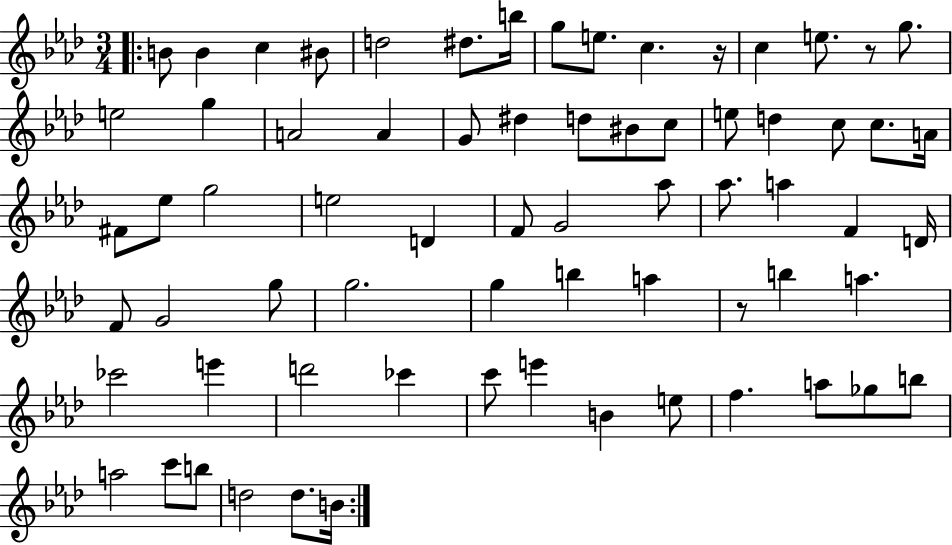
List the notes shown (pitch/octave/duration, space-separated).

B4/e B4/q C5/q B#4/e D5/h D#5/e. B5/s G5/e E5/e. C5/q. R/s C5/q E5/e. R/e G5/e. E5/h G5/q A4/h A4/q G4/e D#5/q D5/e B#4/e C5/e E5/e D5/q C5/e C5/e. A4/s F#4/e Eb5/e G5/h E5/h D4/q F4/e G4/h Ab5/e Ab5/e. A5/q F4/q D4/s F4/e G4/h G5/e G5/h. G5/q B5/q A5/q R/e B5/q A5/q. Cb6/h E6/q D6/h Cb6/q C6/e E6/q B4/q E5/e F5/q. A5/e Gb5/e B5/e A5/h C6/e B5/e D5/h D5/e. B4/s